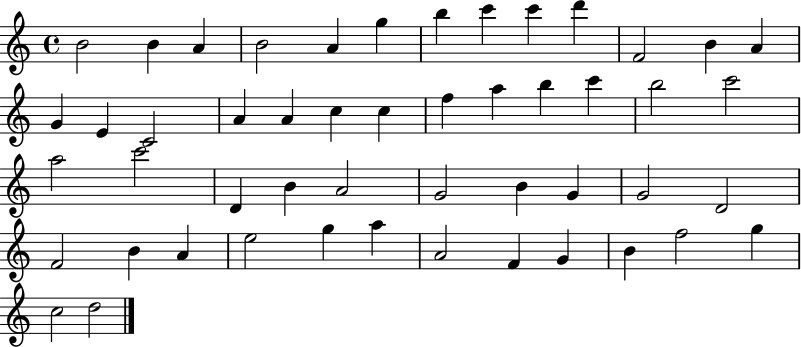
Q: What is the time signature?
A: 4/4